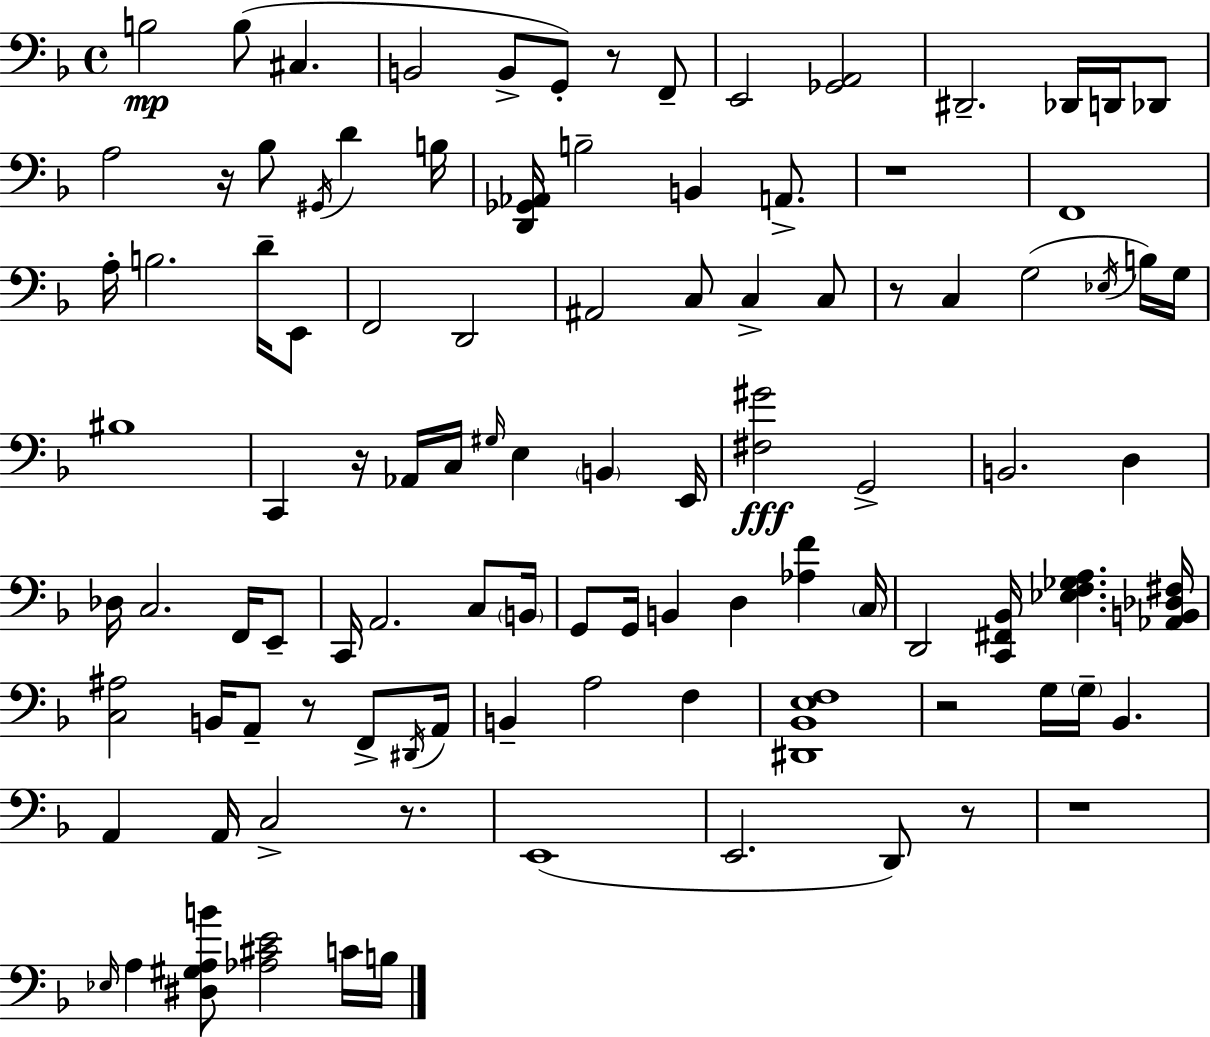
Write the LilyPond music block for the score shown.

{
  \clef bass
  \time 4/4
  \defaultTimeSignature
  \key d \minor
  b2\mp b8( cis4. | b,2 b,8-> g,8-.) r8 f,8-- | e,2 <ges, a,>2 | dis,2.-- des,16 d,16 des,8 | \break a2 r16 bes8 \acciaccatura { gis,16 } d'4 b16 | <d, ges, aes,>16 b2-- b,4 a,8.-> | r1 | f,1 | \break a16-. b2. d'16-- e,8 | f,2 d,2 | ais,2 c8 c4-> c8 | r8 c4 g2( \acciaccatura { ees16 } b16) g16 | \break bis1 | c,4 r16 aes,16 c16 \grace { gis16 } e4 \parenthesize b,4 e,16 | <fis gis'>2\fff g,2-> | b,2. d4 | \break des16 c2. f,16 e,8-- | c,16 a,2. c8 \parenthesize b,16 | g,8 g,16 b,4 d4 <aes f'>4 \parenthesize c16 | d,2 <c, fis, bes,>16 <ees f ges a>4. <aes, b, des fis>16 | \break <c ais>2 b,16 a,8-- r8 f,8-> \acciaccatura { dis,16 } a,16 | b,4-- a2 f4 | <dis, bes, e f>1 | r2 g16 \parenthesize g16-- bes,4. | \break a,4 a,16 c2-> r8. | e,1( | e,2. d,8) r8 | r1 | \break \grace { ees16 } a4 <dis gis a b'>8 <aes cis' e'>2 c'16 b16 | \bar "|."
}